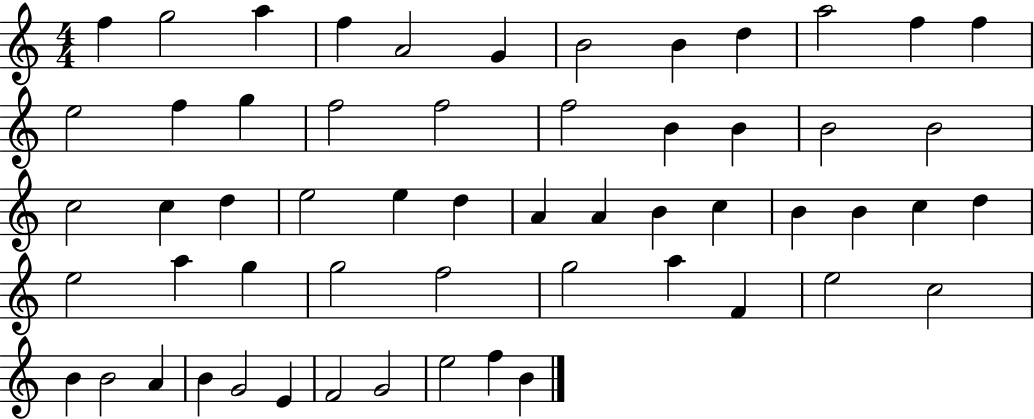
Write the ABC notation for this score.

X:1
T:
M:4/4
L:1/8
K:C
f2 g4 a2 | f2 A4 G2 | B4 B2 d2 | a4 f2 f2 |
e4 f2 g2 | f4 f4 | f4 B2 B2 | B4 B4 |
c4 c2 d2 | e4 e2 d2 | A2 A2 B2 c2 | B2 B2 c2 d2 |
e4 a2 g2 | g4 f4 | g4 a2 F2 | e4 c4 |
B2 B4 A2 | B2 G4 E2 | F4 G4 | e4 f2 B2 |]